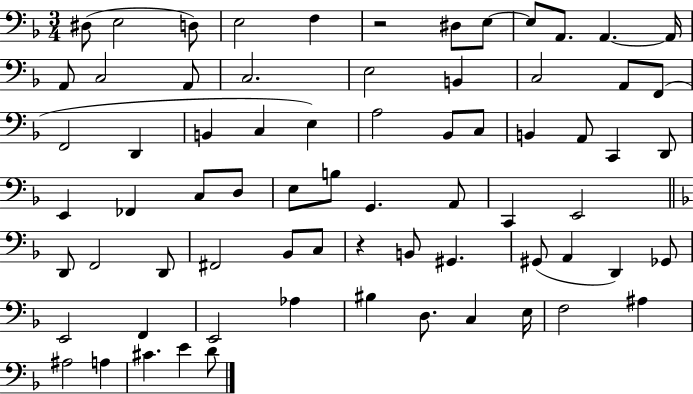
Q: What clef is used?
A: bass